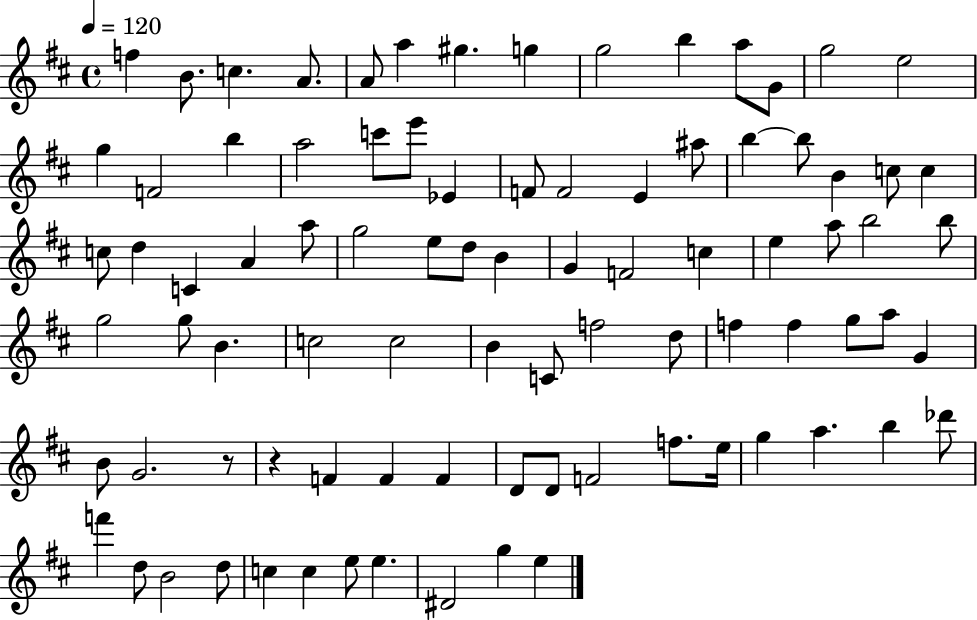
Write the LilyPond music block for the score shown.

{
  \clef treble
  \time 4/4
  \defaultTimeSignature
  \key d \major
  \tempo 4 = 120
  f''4 b'8. c''4. a'8. | a'8 a''4 gis''4. g''4 | g''2 b''4 a''8 g'8 | g''2 e''2 | \break g''4 f'2 b''4 | a''2 c'''8 e'''8 ees'4 | f'8 f'2 e'4 ais''8 | b''4~ b''8 b'4 c''8 c''4 | \break c''8 d''4 c'4 a'4 a''8 | g''2 e''8 d''8 b'4 | g'4 f'2 c''4 | e''4 a''8 b''2 b''8 | \break g''2 g''8 b'4. | c''2 c''2 | b'4 c'8 f''2 d''8 | f''4 f''4 g''8 a''8 g'4 | \break b'8 g'2. r8 | r4 f'4 f'4 f'4 | d'8 d'8 f'2 f''8. e''16 | g''4 a''4. b''4 des'''8 | \break f'''4 d''8 b'2 d''8 | c''4 c''4 e''8 e''4. | dis'2 g''4 e''4 | \bar "|."
}